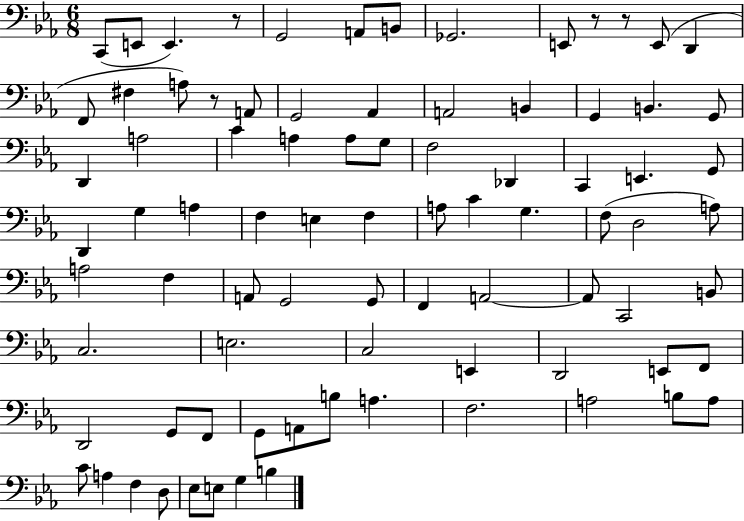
X:1
T:
M:6/8
L:1/8
K:Eb clef=bass
(C,, =E,, =E,,3) z | G,,4 =A,, =B,, | _G,,6 | =E,, z z (=E,, D,,2 |
F,, ^F,2 =A,) z =A,, | G,,4 A,,2 | =A,,4 =B,,2 | G,,2 =B,,3 G,, |
D,,2 =A,4 | C2 =A,2 =A, G, | F,4 _D,,2 | C,,2 =E,,3 G,, |
D,,2 G,2 =A,2 | F,2 =E,2 F,2 | =A, C2 G,3 | (F, D,4 =A,) |
=A,4 F,2 | =A,, G,,4 G,, | F,,2 =A,,4- | =A,, C,,4 =B,, |
C,6 | =E,6 | C,4 =E,,2 | D,,4 =E,, F,, |
D,,4 G,, F,, | G,, =A,, =B, =A,3 | F,6 | =A,4 =B, =A, |
C =A,2 F,2 D, | E, =E, G,2 =B,2 |]